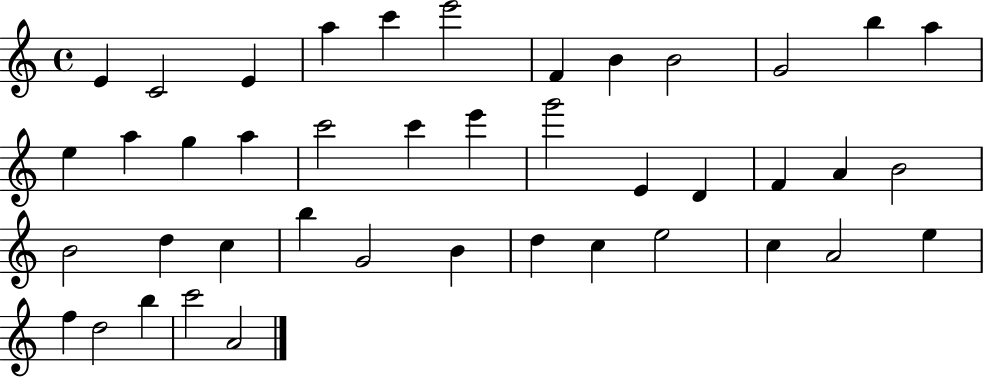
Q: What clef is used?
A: treble